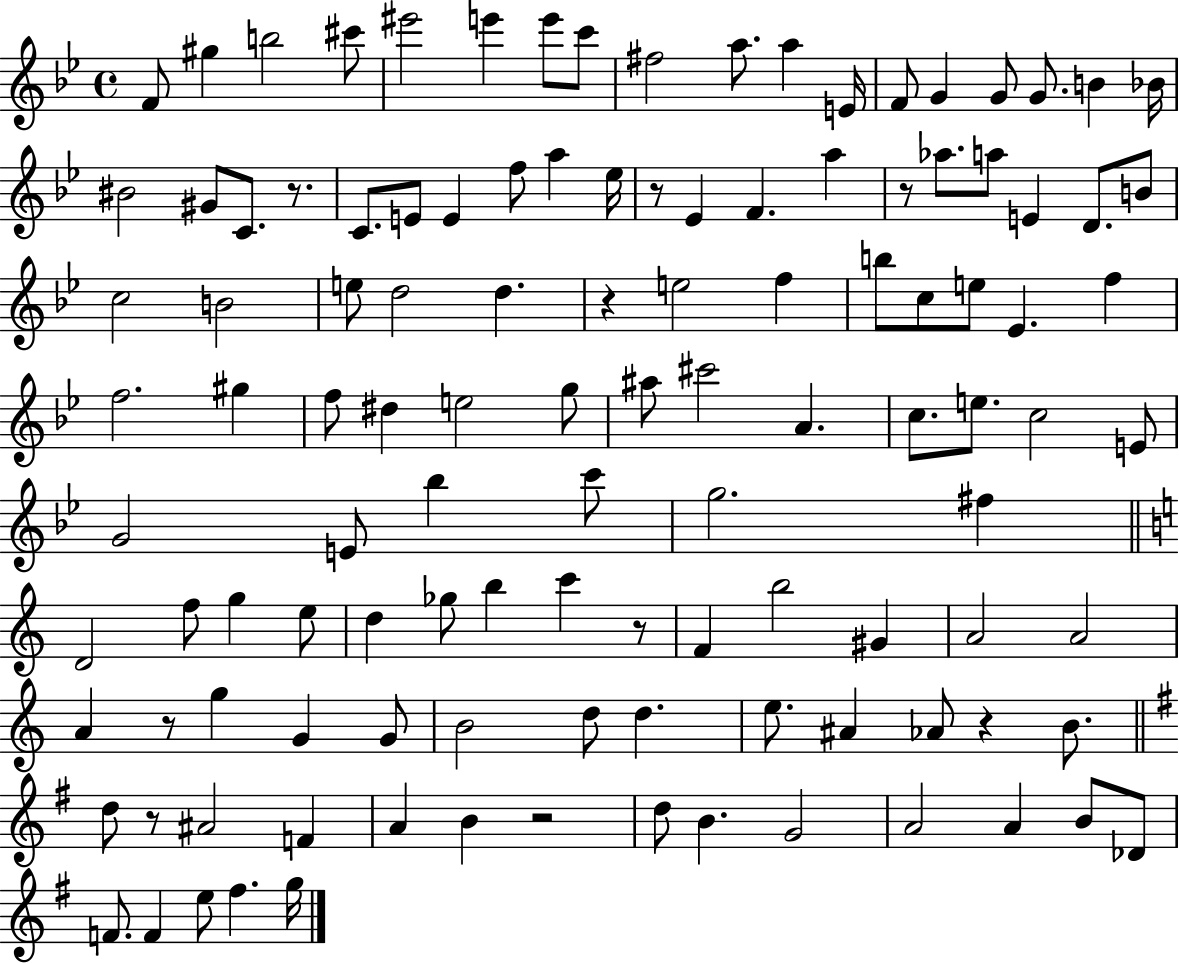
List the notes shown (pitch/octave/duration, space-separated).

F4/e G#5/q B5/h C#6/e E#6/h E6/q E6/e C6/e F#5/h A5/e. A5/q E4/s F4/e G4/q G4/e G4/e. B4/q Bb4/s B#4/h G#4/e C4/e. R/e. C4/e. E4/e E4/q F5/e A5/q Eb5/s R/e Eb4/q F4/q. A5/q R/e Ab5/e. A5/e E4/q D4/e. B4/e C5/h B4/h E5/e D5/h D5/q. R/q E5/h F5/q B5/e C5/e E5/e Eb4/q. F5/q F5/h. G#5/q F5/e D#5/q E5/h G5/e A#5/e C#6/h A4/q. C5/e. E5/e. C5/h E4/e G4/h E4/e Bb5/q C6/e G5/h. F#5/q D4/h F5/e G5/q E5/e D5/q Gb5/e B5/q C6/q R/e F4/q B5/h G#4/q A4/h A4/h A4/q R/e G5/q G4/q G4/e B4/h D5/e D5/q. E5/e. A#4/q Ab4/e R/q B4/e. D5/e R/e A#4/h F4/q A4/q B4/q R/h D5/e B4/q. G4/h A4/h A4/q B4/e Db4/e F4/e. F4/q E5/e F#5/q. G5/s